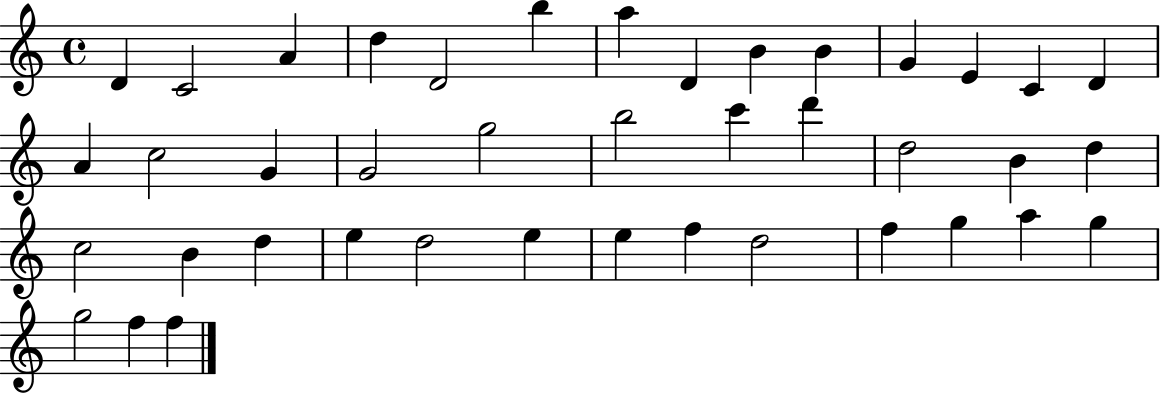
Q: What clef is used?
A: treble